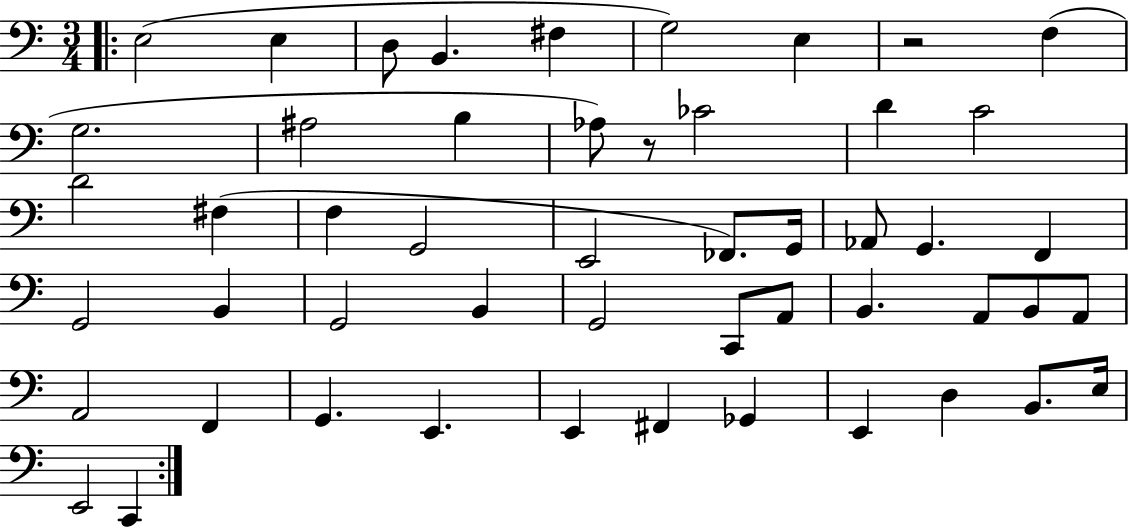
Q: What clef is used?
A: bass